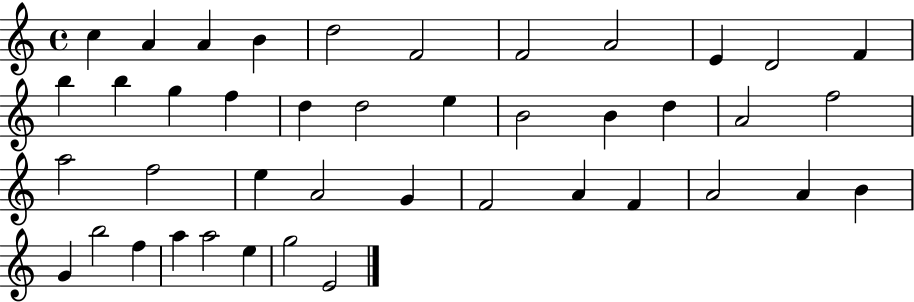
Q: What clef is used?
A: treble